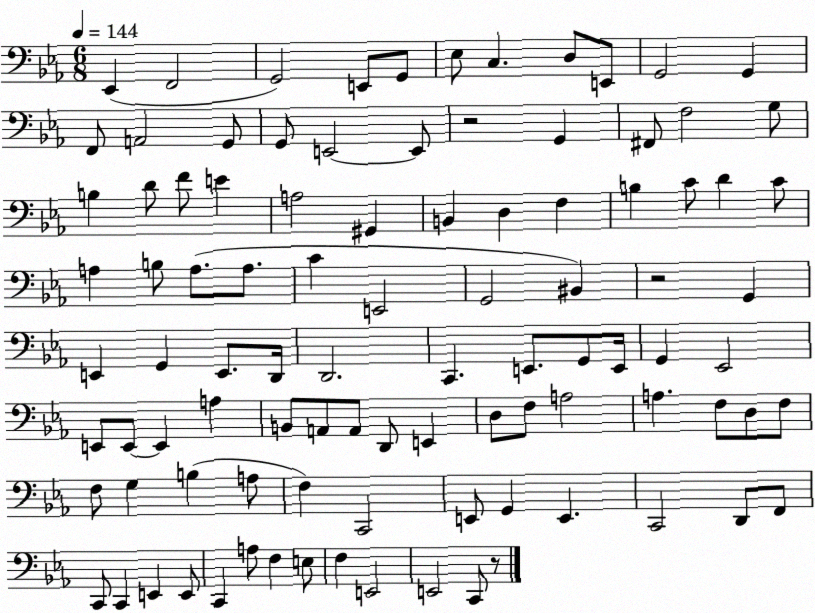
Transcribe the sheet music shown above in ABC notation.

X:1
T:
M:6/8
L:1/8
Q:1/4=144
K:Eb clef=bass
(E,,2 F,,4 | G,,4) =E,, G,, | E, C,3 D, =E,, | G,,4 G,,2 |
F,, =A,,4 G,, | G,, =E,,4- =E,, | z4 G,,2 | ^F,, =F,4 G, |
=B,2 D F =E2 | =A,4 ^G,,2 | =B,,2 D,2 F,2 | =B,2 C D2 C |
=A,2 =B, (=A,3/2 =A,3/2 | C2 =E,,4 | G,,4 ^B,,2) | z4 G,,2 |
=E,,2 G,,2 =E,,3/2 D,,/2 | D,,6 | C,,3 =E,,3/2 G,, =E,,/2 | G,,2 E,,4 |
=E,, =E,,- =E,,2 =A,2 | =B,, =A,, =A,, D,, =E,,2 | D, F, =A,4 | =A,3 F, D, F, |
F, G,2 (=B,2 =A, | F,2) C,,4 | =E,, G,,2 =E,,3 | C,,4 D,, F,, |
C,, C,,2 =E,,2 =E,, | C,,2 =A, F,2 =E, | F,2 =E,,4 | =E,,4 C,, z |]